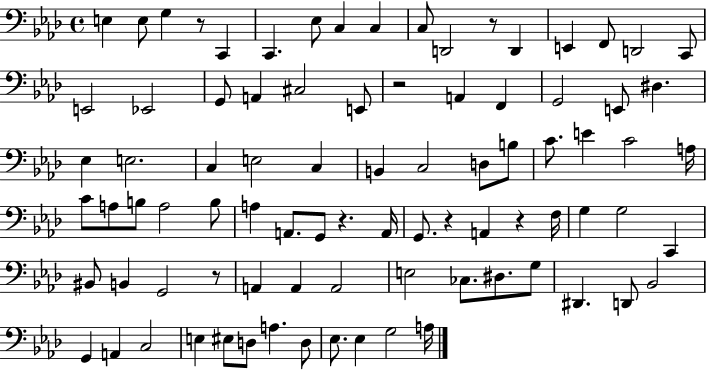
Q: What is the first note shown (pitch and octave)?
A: E3